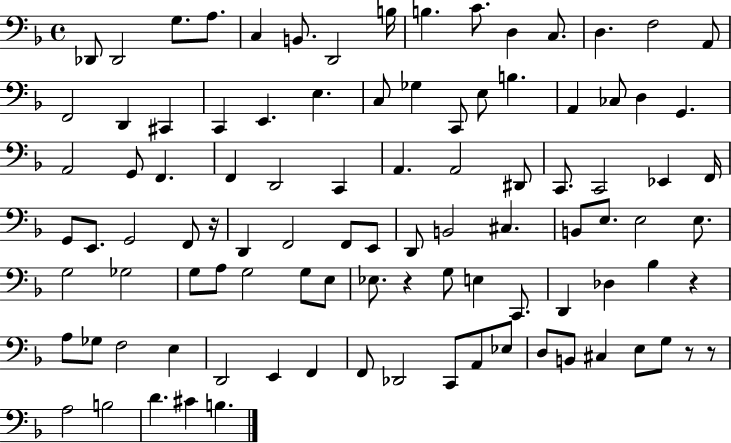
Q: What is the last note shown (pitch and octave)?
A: B3